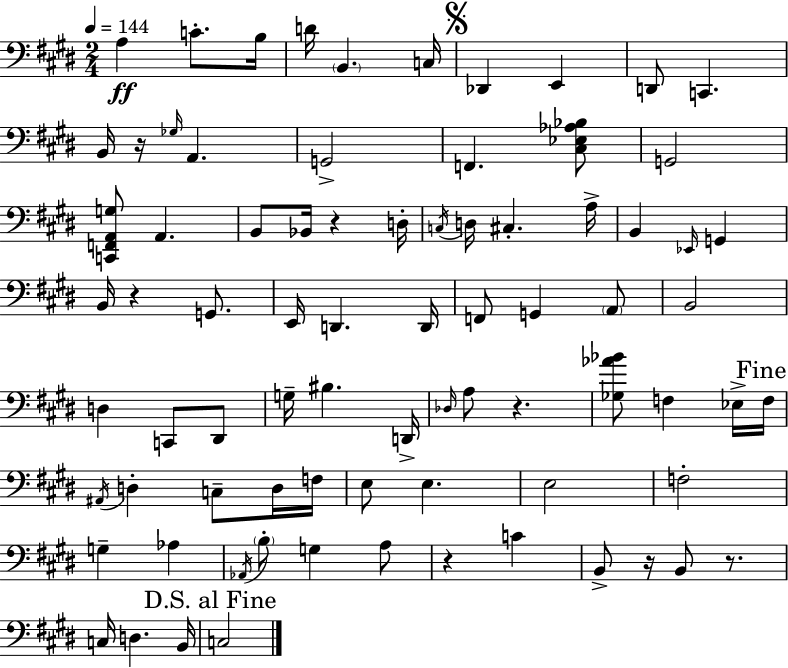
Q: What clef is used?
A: bass